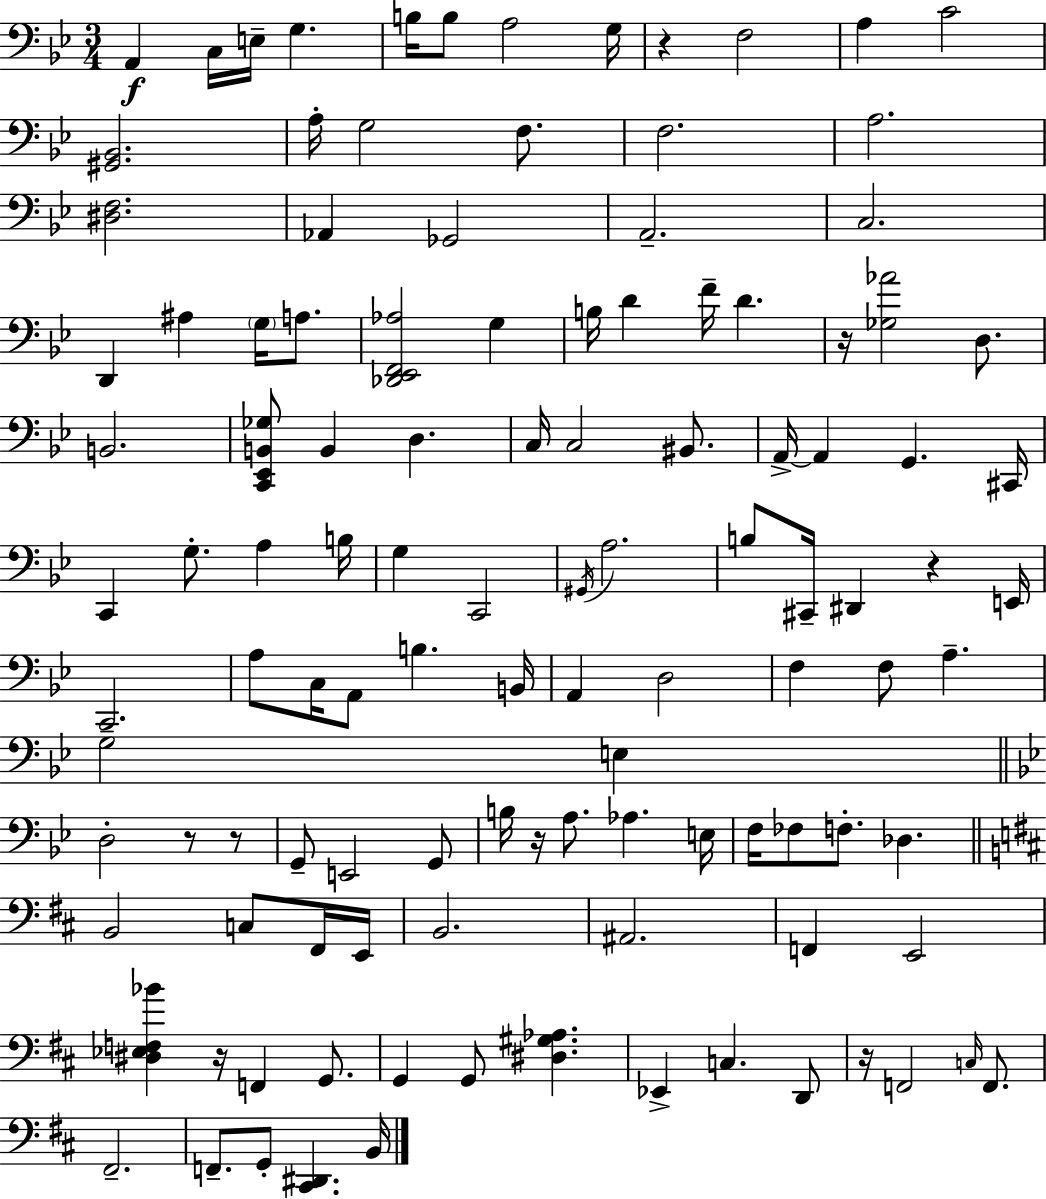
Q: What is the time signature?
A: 3/4